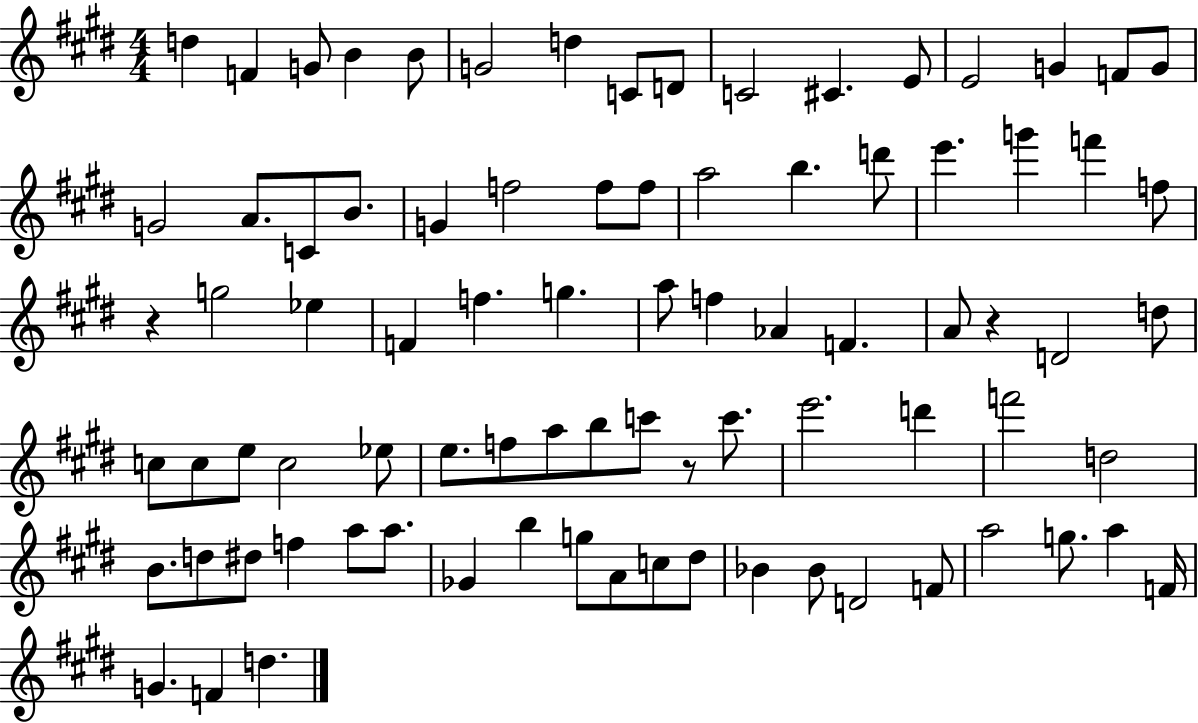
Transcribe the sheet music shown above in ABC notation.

X:1
T:
M:4/4
L:1/8
K:E
=d2 =F2 =G B2 B | =G4 =d2 =C =D | =C4 ^C3 E | E4 =G2 =F =G |
=G4 A3/2 =C B3/2 | =G2 =f4 =f =f | a4 b3 =d' | e'3 =g'2 =f'2 =f |
z2 =g4 _e2 | =F2 =f3 =g3 | a =f2 _A2 =F3 | A z2 =D4 =d |
=c =c e =c4 _e | e3/2 =f a b =c' z =c'3/2 | e'6 =d'2 | =f'4 =d4 |
B3/2 =d ^d =f2 a a3/2 | _G2 b2 =g A =c d | _B2 _B =D4 =F | a4 =g3/2 a2 =F/2 |
=G3 =F2 =d3 |]